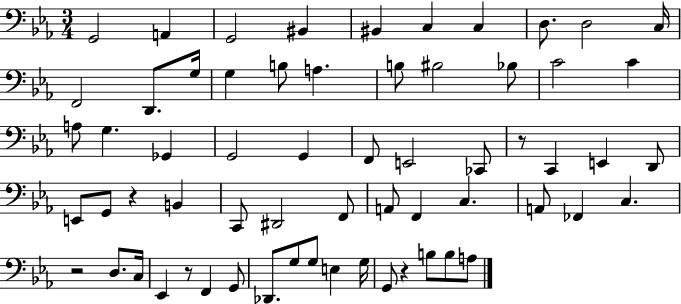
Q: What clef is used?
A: bass